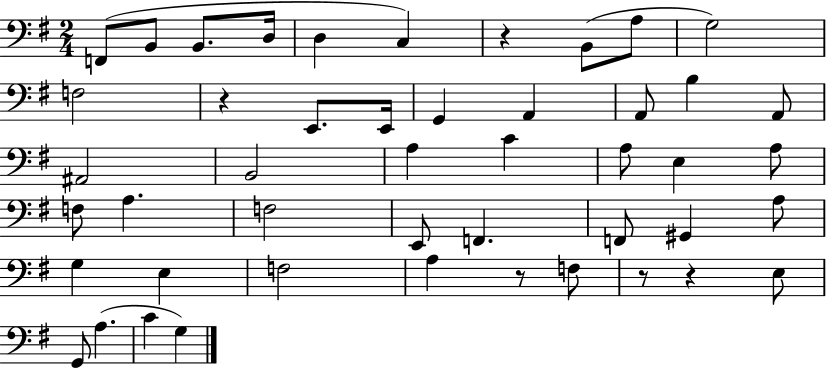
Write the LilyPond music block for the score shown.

{
  \clef bass
  \numericTimeSignature
  \time 2/4
  \key g \major
  f,8( b,8 b,8. d16 | d4 c4) | r4 b,8( a8 | g2) | \break f2 | r4 e,8. e,16 | g,4 a,4 | a,8 b4 a,8 | \break ais,2 | b,2 | a4 c'4 | a8 e4 a8 | \break f8 a4. | f2 | e,8 f,4. | f,8 gis,4 a8 | \break g4 e4 | f2 | a4 r8 f8 | r8 r4 e8 | \break g,8 a4.( | c'4 g4) | \bar "|."
}